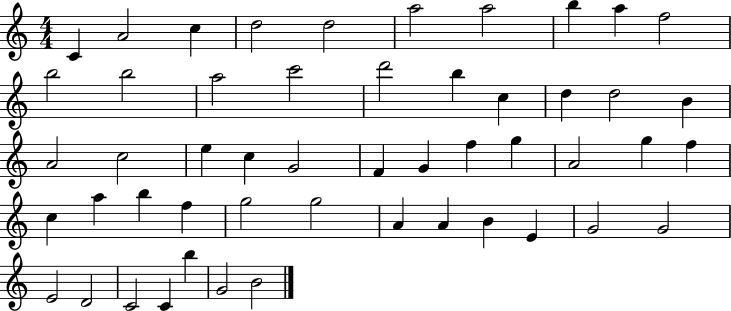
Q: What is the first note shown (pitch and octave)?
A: C4